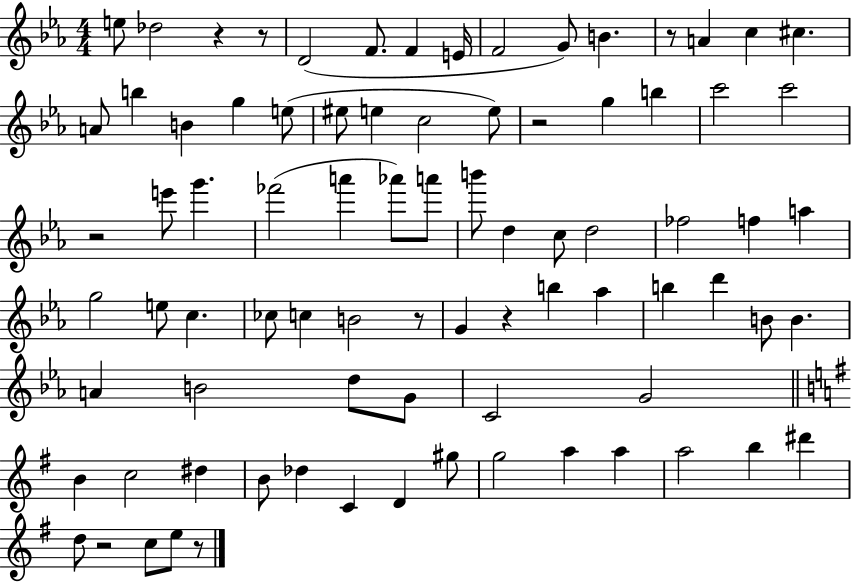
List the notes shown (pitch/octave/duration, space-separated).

E5/e Db5/h R/q R/e D4/h F4/e. F4/q E4/s F4/h G4/e B4/q. R/e A4/q C5/q C#5/q. A4/e B5/q B4/q G5/q E5/e E#5/e E5/q C5/h E5/e R/h G5/q B5/q C6/h C6/h R/h E6/e G6/q. Fb6/h A6/q Ab6/e A6/e B6/e D5/q C5/e D5/h Fb5/h F5/q A5/q G5/h E5/e C5/q. Cb5/e C5/q B4/h R/e G4/q R/q B5/q Ab5/q B5/q D6/q B4/e B4/q. A4/q B4/h D5/e G4/e C4/h G4/h B4/q C5/h D#5/q B4/e Db5/q C4/q D4/q G#5/e G5/h A5/q A5/q A5/h B5/q D#6/q D5/e R/h C5/e E5/e R/e